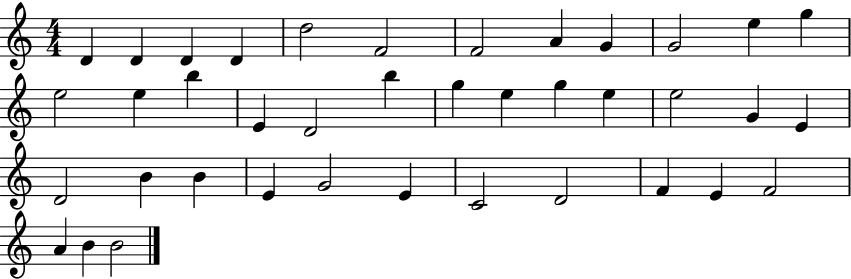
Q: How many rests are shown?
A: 0